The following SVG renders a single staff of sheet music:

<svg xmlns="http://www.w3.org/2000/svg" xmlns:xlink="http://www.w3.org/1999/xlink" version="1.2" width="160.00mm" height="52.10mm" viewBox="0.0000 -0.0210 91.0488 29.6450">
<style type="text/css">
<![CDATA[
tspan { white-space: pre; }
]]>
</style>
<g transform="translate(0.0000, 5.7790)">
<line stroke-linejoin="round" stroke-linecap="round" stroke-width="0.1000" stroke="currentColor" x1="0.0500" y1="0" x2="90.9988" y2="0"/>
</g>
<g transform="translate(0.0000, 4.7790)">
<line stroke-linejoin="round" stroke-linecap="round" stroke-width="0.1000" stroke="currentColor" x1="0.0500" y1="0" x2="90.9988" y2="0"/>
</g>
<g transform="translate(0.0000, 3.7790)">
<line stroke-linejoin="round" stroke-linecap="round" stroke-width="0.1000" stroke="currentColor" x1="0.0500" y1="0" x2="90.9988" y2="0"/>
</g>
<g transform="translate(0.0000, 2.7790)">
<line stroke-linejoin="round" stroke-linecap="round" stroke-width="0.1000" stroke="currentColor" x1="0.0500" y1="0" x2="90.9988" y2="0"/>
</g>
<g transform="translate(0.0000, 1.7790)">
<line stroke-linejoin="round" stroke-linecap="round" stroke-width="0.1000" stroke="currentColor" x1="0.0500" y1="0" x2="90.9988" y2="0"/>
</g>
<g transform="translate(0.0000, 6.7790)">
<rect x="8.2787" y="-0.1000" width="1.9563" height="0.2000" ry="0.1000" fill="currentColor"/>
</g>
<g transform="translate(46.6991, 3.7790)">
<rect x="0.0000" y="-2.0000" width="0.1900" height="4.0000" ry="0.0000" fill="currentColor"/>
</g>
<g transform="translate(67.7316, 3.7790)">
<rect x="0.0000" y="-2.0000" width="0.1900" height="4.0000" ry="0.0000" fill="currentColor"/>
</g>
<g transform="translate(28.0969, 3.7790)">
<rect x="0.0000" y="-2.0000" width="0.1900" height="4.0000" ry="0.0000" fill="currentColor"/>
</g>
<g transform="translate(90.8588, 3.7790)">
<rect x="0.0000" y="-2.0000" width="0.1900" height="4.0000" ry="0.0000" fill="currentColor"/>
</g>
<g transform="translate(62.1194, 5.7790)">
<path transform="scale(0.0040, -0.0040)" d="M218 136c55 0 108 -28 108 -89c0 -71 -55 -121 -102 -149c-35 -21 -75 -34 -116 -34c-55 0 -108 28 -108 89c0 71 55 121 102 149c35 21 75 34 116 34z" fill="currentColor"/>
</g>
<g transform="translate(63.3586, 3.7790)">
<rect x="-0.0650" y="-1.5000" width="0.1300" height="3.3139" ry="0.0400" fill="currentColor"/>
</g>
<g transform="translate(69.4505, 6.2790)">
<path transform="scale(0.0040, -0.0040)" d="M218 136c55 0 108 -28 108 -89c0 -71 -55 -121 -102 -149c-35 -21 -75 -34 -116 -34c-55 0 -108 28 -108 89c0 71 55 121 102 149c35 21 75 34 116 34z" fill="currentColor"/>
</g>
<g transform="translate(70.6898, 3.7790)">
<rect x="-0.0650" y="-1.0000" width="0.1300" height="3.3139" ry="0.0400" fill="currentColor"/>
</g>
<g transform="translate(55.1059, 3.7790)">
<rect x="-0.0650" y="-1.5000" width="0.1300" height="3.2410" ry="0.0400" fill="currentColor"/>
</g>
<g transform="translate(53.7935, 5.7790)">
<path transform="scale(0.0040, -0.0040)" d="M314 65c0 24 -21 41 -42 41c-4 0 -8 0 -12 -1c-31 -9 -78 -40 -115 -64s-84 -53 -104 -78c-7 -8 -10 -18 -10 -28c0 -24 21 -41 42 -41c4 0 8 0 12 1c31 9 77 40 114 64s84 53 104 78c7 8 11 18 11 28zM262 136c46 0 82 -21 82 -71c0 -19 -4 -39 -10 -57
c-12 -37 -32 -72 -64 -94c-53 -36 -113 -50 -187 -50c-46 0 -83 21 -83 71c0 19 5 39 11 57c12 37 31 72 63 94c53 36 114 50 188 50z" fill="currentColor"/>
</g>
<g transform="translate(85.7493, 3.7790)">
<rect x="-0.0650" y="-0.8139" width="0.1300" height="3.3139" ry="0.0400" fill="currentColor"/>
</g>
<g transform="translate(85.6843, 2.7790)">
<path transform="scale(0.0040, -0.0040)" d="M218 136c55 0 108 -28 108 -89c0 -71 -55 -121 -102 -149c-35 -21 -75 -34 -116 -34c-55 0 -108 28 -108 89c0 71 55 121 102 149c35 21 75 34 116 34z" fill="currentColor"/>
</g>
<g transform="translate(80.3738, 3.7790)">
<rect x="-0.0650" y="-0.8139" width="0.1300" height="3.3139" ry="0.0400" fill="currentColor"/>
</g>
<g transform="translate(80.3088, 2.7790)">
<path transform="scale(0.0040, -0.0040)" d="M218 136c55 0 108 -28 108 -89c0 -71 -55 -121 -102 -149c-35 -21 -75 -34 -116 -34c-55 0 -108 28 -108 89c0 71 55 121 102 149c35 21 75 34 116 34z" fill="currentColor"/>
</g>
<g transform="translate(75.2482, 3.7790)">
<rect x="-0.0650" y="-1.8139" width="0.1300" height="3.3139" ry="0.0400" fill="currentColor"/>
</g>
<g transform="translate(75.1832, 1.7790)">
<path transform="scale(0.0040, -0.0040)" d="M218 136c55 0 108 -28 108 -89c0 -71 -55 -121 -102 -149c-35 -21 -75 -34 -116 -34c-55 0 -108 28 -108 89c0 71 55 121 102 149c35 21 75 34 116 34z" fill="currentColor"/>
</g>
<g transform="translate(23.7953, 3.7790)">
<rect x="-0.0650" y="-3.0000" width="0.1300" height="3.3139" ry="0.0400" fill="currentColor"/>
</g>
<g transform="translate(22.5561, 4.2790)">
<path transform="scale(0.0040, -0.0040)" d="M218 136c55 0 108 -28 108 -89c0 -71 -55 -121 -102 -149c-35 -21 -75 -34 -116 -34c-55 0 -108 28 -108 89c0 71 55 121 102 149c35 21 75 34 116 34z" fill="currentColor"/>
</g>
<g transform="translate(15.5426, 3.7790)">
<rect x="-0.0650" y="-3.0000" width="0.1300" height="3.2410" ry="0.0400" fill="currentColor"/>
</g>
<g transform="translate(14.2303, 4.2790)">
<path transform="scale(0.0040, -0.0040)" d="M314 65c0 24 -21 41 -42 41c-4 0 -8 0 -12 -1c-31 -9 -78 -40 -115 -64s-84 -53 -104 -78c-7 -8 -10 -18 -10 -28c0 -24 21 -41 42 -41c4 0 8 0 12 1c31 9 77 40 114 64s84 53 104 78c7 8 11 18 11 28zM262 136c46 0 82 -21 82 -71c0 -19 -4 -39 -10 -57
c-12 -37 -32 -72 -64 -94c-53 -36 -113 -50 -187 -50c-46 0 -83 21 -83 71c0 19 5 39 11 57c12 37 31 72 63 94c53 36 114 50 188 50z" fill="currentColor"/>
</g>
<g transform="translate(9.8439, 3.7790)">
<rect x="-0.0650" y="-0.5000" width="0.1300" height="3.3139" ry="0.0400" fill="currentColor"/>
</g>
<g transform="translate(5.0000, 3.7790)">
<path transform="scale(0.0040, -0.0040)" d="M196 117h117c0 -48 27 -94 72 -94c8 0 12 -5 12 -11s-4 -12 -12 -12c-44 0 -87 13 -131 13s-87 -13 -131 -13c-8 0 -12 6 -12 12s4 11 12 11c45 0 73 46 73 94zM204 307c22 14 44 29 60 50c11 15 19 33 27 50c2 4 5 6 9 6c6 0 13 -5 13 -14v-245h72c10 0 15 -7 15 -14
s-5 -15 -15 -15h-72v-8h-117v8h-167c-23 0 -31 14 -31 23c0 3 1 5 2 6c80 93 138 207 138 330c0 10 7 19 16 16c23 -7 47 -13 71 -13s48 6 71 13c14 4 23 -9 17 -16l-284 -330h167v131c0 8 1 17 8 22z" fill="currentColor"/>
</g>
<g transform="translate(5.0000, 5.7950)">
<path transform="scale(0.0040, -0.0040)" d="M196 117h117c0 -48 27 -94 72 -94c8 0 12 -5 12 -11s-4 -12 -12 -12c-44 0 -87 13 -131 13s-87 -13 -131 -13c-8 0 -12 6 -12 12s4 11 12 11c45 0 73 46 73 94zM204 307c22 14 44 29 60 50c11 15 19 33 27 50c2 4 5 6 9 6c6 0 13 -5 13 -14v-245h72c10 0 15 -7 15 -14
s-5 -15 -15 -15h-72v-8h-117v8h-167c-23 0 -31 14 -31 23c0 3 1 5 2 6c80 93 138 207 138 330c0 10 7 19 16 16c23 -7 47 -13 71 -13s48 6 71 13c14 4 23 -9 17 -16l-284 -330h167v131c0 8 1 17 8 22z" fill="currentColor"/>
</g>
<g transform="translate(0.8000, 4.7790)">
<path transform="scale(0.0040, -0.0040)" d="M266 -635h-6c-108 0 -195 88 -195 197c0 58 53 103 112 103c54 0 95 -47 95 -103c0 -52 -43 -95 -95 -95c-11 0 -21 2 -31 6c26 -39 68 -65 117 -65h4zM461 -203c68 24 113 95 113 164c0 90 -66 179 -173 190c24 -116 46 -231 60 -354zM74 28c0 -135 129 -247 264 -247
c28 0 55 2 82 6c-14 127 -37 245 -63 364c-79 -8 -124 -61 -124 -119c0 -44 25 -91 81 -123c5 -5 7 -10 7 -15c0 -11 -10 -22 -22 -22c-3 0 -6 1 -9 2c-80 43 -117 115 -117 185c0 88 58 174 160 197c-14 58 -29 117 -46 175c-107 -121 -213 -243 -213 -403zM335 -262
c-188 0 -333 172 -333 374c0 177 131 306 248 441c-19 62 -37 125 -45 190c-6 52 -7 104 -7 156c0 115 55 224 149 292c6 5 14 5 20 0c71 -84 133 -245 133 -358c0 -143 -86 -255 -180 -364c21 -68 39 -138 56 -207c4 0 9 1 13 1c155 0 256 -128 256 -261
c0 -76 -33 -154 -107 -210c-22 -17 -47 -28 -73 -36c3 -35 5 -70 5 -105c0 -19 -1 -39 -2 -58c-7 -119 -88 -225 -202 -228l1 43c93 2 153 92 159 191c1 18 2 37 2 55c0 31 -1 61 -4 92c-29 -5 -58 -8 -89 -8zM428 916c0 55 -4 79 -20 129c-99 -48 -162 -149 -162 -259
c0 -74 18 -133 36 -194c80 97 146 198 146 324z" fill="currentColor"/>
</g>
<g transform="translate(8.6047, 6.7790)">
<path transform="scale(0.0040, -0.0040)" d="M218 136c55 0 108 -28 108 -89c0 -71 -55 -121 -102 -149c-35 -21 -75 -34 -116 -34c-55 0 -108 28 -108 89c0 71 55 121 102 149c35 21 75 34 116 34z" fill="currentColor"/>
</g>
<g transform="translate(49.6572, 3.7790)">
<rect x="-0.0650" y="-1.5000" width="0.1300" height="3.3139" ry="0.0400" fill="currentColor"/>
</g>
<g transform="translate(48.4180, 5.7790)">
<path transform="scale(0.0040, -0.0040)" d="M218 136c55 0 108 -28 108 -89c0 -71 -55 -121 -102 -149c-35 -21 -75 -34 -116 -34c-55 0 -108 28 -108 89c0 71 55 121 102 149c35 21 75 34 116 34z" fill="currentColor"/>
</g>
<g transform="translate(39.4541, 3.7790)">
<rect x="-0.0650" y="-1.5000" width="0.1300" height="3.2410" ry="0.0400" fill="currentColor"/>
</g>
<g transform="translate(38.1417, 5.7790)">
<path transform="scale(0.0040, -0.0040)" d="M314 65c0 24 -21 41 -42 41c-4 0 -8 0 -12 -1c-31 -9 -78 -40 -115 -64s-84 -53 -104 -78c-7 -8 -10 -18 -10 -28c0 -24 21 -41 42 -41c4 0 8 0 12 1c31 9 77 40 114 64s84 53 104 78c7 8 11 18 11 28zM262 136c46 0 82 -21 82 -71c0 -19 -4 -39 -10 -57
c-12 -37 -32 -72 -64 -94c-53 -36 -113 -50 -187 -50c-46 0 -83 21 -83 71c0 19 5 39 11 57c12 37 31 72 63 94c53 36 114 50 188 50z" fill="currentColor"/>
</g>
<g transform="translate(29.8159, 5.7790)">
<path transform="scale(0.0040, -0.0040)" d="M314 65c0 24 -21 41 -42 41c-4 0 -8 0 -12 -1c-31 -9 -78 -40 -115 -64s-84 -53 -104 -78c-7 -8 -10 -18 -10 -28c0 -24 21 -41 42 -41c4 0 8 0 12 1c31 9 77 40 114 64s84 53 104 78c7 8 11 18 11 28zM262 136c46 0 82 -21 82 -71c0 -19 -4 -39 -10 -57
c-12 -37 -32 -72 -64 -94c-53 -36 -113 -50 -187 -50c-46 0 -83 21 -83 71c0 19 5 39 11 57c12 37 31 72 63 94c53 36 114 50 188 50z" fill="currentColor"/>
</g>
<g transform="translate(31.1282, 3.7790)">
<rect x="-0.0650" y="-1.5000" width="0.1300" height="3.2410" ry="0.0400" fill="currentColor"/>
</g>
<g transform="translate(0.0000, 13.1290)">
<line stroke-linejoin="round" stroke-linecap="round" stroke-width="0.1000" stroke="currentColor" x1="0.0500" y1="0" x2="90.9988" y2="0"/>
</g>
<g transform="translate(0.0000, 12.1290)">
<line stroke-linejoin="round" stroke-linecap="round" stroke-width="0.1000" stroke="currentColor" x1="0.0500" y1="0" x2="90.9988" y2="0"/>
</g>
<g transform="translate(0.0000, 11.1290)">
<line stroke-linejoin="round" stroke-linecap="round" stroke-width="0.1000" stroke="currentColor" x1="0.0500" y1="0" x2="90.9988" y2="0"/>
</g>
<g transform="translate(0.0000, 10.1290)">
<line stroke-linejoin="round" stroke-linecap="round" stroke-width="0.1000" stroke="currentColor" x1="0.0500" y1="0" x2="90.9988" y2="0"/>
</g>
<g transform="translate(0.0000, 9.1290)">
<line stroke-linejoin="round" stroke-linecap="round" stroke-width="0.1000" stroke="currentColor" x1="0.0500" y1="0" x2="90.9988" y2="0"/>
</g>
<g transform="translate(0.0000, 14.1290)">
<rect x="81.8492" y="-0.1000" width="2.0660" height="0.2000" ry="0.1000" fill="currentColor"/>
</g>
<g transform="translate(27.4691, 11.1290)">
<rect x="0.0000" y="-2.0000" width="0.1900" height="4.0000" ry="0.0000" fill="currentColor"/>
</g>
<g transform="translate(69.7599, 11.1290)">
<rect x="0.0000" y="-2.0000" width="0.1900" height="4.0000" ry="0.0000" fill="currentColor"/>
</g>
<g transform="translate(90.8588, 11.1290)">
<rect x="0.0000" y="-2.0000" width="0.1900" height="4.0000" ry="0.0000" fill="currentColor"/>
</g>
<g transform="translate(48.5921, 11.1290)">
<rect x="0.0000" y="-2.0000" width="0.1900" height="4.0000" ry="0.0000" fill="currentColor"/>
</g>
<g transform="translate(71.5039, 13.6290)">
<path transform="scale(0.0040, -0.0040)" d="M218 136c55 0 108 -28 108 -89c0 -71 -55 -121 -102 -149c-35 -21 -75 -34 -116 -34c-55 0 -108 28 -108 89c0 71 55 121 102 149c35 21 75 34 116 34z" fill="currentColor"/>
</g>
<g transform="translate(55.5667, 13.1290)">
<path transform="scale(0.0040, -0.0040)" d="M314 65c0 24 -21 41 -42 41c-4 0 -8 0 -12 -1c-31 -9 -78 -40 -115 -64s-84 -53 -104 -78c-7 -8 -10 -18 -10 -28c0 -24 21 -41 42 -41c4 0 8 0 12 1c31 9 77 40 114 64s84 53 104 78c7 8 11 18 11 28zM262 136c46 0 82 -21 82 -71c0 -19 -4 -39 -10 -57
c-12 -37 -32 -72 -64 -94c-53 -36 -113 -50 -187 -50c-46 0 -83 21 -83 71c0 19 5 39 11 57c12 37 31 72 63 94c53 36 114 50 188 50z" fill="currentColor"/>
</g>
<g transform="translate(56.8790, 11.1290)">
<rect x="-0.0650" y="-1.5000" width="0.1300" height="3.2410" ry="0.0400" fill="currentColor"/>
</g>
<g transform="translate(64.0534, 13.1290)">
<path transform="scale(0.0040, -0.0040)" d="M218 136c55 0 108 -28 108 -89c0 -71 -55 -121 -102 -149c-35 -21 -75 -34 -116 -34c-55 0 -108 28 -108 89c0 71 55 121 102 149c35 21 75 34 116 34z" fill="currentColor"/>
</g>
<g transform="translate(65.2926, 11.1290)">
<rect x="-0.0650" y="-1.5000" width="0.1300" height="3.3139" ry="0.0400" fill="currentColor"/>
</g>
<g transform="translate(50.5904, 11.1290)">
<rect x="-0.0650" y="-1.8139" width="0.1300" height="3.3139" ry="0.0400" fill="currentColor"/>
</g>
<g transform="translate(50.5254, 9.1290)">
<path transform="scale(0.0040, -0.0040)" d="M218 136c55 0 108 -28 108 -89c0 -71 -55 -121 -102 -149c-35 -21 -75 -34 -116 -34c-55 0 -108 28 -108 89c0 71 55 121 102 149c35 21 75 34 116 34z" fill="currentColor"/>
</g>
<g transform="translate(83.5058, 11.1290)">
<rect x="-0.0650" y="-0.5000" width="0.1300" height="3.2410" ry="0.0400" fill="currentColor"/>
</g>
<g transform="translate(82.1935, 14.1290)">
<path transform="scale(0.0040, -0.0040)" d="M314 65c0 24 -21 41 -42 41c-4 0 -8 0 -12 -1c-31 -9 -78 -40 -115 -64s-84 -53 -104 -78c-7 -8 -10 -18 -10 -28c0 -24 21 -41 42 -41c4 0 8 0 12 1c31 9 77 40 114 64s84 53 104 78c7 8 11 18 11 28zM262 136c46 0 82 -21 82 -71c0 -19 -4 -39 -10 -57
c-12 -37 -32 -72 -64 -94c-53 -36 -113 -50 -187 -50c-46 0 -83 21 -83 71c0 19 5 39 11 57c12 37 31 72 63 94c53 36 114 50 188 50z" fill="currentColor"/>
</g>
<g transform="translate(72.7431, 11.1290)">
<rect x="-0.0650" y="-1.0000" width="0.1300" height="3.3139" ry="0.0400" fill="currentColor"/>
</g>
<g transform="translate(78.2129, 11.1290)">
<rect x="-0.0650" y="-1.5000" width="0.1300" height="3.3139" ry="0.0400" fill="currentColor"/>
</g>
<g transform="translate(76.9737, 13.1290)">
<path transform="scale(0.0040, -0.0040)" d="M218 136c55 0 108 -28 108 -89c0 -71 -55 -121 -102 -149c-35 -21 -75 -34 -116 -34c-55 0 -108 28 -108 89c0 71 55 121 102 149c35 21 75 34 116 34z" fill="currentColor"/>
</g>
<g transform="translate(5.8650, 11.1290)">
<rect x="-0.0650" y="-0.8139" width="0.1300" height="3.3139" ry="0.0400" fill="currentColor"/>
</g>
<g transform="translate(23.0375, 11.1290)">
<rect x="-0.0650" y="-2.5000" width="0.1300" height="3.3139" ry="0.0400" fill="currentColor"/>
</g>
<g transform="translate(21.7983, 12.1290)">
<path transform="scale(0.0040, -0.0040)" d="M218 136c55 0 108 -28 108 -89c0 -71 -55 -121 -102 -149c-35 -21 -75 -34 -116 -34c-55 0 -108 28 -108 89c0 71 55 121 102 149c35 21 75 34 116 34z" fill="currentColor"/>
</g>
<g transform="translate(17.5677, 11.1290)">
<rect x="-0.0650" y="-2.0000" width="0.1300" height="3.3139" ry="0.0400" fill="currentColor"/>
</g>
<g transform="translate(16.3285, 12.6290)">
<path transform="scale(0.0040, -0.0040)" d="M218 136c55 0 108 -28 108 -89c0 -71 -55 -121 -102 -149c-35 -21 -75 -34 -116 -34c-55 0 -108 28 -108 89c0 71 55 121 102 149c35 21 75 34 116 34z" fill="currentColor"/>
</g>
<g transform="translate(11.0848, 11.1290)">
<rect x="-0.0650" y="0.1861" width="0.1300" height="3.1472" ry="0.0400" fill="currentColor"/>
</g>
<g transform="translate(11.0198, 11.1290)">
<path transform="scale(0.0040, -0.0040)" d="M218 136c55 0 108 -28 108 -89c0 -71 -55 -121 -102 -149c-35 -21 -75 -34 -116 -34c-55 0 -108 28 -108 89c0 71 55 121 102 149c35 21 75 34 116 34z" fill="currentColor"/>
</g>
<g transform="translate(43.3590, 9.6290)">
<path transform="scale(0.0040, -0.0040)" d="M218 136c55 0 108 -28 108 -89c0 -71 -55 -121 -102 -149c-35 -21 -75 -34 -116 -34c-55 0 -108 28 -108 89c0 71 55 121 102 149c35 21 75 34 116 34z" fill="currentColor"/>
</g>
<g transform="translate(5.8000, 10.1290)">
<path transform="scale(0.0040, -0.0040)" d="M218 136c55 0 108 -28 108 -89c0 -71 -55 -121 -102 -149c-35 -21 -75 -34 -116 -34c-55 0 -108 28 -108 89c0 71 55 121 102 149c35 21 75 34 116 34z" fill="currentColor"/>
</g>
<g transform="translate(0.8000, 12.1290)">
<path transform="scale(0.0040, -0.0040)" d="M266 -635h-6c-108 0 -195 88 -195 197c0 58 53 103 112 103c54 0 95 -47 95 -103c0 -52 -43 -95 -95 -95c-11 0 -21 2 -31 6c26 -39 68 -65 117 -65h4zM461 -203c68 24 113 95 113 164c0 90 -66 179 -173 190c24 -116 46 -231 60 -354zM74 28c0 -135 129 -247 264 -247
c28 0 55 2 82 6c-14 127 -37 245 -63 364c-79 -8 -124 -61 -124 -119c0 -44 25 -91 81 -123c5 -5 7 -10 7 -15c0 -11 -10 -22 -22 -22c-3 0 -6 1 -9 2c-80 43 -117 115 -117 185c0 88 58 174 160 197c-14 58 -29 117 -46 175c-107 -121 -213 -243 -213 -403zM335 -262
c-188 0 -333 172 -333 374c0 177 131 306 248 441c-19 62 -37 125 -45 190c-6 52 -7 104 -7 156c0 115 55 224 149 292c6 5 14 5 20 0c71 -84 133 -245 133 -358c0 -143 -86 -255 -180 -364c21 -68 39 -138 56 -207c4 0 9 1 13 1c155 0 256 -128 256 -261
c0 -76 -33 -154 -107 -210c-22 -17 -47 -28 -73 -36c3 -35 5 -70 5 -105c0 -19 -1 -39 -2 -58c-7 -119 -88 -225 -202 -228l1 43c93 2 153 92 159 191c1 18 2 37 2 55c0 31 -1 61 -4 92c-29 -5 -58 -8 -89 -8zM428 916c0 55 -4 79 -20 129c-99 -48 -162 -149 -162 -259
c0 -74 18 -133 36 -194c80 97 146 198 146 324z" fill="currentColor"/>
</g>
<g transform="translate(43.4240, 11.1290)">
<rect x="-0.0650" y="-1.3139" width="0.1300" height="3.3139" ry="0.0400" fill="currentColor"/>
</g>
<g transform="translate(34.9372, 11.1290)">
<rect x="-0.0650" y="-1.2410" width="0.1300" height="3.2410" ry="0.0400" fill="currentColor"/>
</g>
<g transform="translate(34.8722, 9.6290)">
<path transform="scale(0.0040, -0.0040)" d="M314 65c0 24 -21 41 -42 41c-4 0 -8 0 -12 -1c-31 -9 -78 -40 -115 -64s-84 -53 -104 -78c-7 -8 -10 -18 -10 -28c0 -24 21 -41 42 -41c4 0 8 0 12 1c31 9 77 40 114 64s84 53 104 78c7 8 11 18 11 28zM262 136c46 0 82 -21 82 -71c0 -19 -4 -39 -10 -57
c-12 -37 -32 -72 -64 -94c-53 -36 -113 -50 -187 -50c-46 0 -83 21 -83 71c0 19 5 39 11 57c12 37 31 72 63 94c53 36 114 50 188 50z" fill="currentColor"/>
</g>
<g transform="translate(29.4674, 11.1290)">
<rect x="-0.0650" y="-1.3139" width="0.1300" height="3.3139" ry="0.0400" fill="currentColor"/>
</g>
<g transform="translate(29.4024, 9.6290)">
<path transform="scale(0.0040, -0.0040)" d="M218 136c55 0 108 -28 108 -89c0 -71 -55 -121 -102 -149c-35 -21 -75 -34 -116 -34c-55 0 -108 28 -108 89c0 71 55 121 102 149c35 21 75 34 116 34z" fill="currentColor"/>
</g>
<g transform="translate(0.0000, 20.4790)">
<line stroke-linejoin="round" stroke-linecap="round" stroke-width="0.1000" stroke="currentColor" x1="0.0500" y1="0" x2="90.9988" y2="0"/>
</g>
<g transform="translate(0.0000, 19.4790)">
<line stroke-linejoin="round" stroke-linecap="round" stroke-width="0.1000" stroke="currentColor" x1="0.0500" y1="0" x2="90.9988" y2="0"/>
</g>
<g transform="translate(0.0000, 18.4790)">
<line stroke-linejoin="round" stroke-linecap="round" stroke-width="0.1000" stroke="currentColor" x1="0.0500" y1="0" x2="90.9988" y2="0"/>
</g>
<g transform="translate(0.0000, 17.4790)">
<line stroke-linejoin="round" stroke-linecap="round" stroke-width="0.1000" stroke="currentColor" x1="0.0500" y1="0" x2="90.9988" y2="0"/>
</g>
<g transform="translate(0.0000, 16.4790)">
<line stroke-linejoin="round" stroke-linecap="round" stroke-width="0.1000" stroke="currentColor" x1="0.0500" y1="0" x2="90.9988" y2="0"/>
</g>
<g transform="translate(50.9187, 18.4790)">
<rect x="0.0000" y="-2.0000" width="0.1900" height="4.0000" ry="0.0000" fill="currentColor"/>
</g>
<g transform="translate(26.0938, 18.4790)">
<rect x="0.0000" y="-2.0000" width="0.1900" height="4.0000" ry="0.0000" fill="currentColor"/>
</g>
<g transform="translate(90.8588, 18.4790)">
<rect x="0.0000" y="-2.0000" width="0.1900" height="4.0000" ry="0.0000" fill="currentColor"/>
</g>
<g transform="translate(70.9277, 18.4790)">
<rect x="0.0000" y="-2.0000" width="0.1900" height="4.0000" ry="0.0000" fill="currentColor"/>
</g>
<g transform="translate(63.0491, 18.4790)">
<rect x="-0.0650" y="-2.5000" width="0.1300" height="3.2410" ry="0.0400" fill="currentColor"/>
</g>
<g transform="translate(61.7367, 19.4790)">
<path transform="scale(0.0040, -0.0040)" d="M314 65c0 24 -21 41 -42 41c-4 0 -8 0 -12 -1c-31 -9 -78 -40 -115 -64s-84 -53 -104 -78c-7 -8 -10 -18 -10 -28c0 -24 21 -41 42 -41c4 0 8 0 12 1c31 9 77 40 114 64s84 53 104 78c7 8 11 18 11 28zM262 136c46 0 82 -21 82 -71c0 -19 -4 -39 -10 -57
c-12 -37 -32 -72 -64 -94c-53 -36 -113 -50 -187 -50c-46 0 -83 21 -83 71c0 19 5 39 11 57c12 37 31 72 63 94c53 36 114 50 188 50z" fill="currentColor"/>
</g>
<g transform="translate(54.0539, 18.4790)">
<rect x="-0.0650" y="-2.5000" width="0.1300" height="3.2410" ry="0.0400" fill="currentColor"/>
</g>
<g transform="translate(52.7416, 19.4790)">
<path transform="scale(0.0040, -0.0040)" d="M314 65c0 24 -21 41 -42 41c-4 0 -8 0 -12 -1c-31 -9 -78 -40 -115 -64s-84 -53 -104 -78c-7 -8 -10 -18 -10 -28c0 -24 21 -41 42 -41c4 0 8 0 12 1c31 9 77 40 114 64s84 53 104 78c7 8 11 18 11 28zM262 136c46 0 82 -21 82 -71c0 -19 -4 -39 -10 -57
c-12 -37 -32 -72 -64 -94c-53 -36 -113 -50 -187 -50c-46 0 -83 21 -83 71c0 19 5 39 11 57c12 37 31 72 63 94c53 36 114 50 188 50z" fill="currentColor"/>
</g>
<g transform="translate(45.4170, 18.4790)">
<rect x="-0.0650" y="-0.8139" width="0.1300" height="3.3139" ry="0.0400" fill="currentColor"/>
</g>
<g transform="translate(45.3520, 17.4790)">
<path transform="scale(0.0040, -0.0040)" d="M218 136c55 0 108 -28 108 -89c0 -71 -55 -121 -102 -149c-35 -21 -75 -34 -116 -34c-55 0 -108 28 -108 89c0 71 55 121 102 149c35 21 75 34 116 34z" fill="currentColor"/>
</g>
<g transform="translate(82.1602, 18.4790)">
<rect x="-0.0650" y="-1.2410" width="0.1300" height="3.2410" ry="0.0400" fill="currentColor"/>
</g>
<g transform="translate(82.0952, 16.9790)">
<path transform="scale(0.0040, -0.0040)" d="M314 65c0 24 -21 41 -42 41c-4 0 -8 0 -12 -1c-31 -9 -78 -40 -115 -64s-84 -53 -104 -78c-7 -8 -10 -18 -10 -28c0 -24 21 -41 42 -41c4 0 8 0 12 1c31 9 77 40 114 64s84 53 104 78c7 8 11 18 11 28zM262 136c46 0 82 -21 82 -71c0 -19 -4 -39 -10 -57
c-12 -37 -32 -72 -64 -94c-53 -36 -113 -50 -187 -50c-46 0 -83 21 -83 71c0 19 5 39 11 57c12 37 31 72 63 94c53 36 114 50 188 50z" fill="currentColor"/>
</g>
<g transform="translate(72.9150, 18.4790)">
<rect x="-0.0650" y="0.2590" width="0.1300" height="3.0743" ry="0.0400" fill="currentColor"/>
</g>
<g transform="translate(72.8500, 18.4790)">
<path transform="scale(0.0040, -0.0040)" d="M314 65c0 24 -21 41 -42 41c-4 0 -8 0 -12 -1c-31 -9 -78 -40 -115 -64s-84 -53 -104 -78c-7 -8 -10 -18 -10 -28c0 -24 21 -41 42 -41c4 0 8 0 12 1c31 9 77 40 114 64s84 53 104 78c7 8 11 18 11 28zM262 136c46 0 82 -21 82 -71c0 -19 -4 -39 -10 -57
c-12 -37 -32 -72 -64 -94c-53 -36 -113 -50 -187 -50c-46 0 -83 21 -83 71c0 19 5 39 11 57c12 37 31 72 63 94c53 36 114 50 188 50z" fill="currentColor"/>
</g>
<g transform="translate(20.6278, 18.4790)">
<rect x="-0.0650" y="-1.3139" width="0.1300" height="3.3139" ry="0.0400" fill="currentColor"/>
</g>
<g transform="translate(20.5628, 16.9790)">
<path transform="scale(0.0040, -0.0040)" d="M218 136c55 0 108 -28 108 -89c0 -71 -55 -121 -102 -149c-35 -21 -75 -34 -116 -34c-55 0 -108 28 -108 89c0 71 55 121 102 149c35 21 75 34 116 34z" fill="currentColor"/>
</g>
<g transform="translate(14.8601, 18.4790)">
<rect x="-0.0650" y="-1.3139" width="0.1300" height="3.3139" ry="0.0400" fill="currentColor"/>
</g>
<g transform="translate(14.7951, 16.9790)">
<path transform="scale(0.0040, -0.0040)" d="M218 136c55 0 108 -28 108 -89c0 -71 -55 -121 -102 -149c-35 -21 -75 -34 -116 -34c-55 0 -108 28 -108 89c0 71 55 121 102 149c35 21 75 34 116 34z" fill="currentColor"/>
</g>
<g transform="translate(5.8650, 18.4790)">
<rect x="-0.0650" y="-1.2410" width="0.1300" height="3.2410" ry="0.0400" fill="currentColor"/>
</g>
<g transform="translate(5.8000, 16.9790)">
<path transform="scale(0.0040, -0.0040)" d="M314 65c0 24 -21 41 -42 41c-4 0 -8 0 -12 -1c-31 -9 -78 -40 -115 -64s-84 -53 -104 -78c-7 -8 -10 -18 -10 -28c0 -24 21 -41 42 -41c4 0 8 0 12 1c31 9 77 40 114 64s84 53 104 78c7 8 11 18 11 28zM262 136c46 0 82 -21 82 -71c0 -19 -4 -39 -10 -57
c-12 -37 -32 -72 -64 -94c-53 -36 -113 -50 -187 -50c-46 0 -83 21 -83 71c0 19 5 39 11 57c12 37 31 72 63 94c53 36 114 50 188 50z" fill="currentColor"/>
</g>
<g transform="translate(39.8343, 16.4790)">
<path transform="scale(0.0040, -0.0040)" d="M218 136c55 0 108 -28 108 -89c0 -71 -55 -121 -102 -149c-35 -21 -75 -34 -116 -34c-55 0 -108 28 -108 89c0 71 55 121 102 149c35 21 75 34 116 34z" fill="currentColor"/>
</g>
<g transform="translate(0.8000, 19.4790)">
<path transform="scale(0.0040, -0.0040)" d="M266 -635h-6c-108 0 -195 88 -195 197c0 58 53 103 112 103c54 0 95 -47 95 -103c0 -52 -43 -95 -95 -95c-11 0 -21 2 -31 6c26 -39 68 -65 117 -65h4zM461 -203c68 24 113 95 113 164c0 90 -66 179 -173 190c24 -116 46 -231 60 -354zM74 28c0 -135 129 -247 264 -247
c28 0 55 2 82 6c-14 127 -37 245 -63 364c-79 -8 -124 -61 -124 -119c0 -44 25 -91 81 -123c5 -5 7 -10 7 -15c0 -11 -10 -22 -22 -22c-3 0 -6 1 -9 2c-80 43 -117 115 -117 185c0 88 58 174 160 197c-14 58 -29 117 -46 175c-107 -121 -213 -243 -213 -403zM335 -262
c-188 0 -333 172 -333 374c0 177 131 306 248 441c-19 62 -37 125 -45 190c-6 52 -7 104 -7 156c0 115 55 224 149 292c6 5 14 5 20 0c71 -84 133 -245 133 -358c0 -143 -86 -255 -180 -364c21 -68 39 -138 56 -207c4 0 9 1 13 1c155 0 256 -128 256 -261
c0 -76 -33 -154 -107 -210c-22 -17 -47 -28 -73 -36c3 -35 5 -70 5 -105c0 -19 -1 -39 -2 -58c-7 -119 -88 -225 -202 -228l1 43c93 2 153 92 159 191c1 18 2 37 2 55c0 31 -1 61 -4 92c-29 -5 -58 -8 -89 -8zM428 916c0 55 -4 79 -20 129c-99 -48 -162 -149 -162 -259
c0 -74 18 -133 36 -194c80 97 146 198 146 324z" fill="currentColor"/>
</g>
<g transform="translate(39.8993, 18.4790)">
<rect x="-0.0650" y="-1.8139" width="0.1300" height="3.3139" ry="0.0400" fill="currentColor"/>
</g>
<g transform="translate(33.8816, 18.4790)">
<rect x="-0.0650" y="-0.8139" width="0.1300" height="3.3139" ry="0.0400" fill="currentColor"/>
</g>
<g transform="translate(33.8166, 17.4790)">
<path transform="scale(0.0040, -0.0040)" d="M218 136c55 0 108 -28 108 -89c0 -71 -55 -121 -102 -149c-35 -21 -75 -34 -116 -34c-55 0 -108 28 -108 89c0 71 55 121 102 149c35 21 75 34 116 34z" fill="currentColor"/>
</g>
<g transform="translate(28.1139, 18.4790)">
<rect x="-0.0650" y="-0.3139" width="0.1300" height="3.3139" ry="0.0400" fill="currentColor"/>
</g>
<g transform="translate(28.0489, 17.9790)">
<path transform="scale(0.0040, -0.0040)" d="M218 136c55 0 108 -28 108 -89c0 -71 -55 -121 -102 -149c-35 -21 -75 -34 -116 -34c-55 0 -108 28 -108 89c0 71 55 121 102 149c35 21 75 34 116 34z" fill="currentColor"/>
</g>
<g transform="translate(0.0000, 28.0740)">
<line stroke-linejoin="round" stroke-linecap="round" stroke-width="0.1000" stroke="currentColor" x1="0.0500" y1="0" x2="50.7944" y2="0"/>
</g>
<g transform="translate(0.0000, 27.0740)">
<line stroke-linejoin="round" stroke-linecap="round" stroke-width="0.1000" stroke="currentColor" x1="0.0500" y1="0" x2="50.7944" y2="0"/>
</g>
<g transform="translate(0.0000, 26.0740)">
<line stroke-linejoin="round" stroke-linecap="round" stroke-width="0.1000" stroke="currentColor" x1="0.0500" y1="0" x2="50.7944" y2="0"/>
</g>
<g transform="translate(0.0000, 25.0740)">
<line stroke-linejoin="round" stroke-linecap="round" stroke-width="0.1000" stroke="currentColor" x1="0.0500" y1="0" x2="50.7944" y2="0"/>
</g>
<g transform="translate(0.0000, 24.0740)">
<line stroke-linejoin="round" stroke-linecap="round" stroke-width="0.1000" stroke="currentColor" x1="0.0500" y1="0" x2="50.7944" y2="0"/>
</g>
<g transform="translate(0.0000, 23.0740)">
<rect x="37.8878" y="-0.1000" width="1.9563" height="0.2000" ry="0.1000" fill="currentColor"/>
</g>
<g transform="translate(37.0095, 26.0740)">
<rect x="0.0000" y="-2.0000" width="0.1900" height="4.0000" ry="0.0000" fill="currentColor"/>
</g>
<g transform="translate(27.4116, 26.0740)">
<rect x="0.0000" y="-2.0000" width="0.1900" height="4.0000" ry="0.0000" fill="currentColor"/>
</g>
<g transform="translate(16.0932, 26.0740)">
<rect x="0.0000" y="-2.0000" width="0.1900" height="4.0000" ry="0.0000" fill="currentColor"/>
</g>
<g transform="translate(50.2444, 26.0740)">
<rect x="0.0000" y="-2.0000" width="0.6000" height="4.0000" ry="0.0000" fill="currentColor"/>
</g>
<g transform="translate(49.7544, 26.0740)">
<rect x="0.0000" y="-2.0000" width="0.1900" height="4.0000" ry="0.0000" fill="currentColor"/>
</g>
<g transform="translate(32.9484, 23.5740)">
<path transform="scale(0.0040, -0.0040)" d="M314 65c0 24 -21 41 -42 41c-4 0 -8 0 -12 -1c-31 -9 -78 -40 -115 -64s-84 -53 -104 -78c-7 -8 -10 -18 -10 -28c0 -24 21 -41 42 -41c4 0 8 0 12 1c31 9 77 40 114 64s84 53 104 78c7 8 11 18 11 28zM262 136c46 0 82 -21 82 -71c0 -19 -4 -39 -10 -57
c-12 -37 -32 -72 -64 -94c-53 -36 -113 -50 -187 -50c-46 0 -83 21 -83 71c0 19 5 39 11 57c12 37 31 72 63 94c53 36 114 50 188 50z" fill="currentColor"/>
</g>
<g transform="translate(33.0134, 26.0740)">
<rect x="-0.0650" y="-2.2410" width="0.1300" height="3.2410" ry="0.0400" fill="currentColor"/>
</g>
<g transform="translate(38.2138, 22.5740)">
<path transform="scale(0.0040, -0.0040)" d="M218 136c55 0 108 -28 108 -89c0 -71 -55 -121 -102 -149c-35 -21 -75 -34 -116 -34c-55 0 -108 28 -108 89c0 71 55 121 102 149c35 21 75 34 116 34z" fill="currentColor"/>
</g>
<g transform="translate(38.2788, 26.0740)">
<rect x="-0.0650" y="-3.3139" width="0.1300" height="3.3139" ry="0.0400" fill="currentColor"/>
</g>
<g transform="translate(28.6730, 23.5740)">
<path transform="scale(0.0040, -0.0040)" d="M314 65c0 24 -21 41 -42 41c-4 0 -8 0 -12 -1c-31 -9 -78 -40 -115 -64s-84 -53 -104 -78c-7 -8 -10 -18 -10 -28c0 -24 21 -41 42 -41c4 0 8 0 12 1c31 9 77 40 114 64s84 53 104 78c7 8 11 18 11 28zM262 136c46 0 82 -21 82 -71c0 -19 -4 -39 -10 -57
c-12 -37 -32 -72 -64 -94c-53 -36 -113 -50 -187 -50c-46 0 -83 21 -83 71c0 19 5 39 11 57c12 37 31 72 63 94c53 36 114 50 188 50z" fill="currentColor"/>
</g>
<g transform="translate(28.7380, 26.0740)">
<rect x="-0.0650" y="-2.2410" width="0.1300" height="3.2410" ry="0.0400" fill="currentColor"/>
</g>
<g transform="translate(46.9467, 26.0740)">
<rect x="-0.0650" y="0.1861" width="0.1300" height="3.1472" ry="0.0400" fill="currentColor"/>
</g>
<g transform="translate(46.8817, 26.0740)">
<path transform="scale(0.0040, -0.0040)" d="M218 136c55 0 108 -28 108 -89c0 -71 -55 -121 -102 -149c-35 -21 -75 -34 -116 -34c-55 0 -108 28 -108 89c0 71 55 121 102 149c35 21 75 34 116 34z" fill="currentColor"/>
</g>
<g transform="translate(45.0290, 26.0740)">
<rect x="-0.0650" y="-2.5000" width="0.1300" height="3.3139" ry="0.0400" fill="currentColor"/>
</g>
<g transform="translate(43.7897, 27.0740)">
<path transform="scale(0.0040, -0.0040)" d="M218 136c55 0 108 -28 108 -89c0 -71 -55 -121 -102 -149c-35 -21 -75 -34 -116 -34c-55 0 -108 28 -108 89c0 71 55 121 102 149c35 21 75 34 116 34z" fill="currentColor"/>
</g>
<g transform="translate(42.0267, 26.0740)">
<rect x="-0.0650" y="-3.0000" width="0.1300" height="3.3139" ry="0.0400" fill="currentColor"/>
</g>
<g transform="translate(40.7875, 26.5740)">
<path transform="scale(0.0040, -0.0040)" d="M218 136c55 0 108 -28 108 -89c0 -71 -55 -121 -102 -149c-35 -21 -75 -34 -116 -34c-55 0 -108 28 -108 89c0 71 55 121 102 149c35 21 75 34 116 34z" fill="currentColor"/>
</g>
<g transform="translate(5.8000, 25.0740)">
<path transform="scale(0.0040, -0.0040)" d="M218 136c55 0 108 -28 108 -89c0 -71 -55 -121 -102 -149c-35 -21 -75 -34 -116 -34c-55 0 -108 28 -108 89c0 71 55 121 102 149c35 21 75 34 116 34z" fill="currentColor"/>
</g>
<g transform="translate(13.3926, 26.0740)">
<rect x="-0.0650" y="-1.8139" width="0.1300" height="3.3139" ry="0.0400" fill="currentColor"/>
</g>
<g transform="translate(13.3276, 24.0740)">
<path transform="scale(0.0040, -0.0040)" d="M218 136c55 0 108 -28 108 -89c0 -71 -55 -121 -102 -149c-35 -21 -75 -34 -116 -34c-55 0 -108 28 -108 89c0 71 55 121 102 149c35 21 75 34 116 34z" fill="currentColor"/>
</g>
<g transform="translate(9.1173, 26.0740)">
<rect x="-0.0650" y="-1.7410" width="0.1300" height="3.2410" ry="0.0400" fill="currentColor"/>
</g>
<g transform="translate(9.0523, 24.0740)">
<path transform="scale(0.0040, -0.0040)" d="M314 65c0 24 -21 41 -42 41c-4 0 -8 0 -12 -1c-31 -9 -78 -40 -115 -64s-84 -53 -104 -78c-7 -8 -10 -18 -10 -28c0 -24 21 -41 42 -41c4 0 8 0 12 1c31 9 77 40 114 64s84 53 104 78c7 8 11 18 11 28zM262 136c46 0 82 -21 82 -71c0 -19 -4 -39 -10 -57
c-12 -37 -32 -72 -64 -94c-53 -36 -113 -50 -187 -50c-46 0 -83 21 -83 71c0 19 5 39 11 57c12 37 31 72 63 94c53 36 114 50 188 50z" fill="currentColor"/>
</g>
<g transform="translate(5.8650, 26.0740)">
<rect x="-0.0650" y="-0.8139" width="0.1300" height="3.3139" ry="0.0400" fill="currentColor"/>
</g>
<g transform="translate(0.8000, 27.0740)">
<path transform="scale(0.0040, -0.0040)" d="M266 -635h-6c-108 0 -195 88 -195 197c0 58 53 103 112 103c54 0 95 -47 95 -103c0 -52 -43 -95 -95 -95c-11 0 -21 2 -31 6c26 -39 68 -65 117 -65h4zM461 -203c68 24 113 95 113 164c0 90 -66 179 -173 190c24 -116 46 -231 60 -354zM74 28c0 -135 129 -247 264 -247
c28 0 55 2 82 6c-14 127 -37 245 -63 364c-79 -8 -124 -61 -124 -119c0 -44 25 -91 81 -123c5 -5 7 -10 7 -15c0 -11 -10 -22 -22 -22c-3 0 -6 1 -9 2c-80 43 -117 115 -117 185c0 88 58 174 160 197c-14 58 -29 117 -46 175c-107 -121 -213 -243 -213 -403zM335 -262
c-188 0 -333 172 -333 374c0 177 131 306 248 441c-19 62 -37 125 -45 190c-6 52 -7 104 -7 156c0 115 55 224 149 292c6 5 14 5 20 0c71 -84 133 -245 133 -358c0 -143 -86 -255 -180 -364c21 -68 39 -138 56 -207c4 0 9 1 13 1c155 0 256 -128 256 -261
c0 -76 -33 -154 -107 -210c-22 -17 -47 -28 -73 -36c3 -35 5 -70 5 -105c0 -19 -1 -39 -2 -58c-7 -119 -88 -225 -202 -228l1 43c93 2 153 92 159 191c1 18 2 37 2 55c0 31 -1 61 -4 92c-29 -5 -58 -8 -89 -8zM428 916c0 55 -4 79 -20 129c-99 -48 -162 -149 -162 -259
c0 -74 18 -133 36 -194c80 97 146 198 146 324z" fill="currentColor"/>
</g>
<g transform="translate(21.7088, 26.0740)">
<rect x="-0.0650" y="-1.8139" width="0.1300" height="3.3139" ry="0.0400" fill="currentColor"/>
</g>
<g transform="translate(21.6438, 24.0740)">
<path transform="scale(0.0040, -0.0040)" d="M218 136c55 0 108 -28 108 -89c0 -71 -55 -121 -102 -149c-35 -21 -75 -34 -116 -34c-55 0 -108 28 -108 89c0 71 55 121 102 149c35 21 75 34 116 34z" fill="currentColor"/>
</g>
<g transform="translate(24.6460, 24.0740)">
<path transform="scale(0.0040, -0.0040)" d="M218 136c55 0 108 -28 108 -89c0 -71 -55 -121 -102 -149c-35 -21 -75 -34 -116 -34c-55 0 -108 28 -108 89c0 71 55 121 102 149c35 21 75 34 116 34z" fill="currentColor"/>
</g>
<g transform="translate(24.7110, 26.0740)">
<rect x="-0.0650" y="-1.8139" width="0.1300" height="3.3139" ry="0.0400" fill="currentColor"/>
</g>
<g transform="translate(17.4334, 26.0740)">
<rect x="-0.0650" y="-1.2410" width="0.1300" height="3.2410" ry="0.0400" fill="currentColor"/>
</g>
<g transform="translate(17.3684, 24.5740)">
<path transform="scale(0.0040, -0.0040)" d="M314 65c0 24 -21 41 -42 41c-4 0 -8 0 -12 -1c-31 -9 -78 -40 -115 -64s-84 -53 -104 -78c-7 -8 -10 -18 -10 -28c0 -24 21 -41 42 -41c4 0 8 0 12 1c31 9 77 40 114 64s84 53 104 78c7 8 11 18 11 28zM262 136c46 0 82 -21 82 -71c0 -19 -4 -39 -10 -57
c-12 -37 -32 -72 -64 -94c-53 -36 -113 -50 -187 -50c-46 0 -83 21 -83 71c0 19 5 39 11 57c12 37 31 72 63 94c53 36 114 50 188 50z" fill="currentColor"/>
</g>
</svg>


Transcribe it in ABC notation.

X:1
T:
M:4/4
L:1/8
K:C
C2 A4 A2 | E4 E4 | E2 E4 E2 | D2 f2 d2 d2 |
d2 B2 F2 G2 | e2 e4 e2 | f2 E4 E2 | D2 E2 C4 |
e4 e2 e2 | c2 d2 f2 d2 | G4 G4 | B4 e4 |
d2 f4 f2 | e4 f2 f2 | g4 g4 | b2 A2 G2 B2 |]